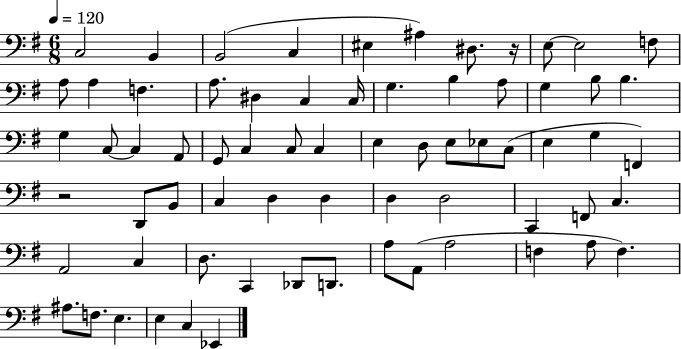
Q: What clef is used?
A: bass